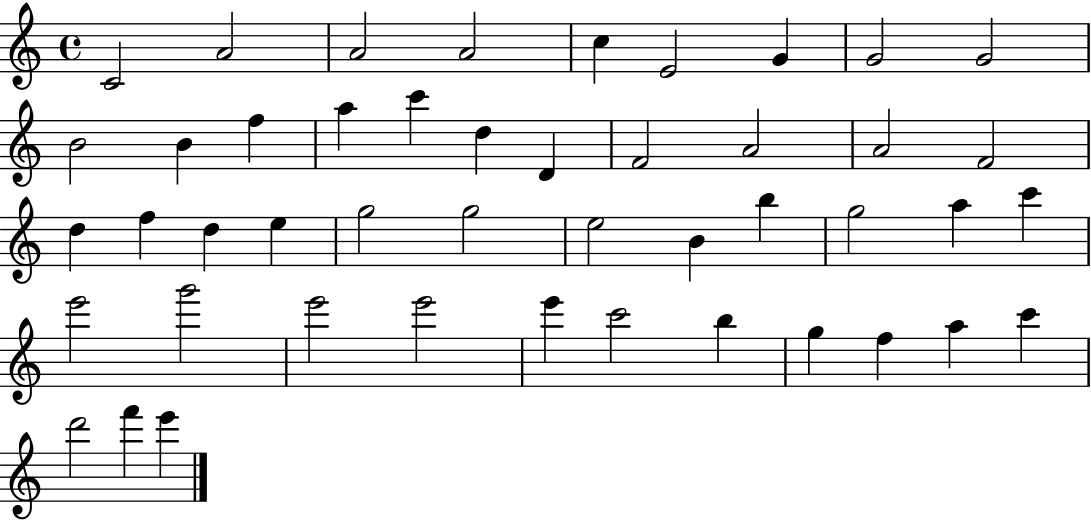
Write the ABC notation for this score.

X:1
T:
M:C
L:1/8
K:C
C4 A4 | A4 A4 | c2 E4 G2 | G4 G4 |
B4 B2 f2 | a2 c'2 d2 D2 | F4 A4 | A4 F4 |
d2 f2 d2 e2 | g4 g4 | e4 B2 b2 | g4 a2 c'2 |
e'4 g'4 | e'4 e'4 | e'2 c'4 b2 | g2 f2 a2 c'2 |
d'4 f'2 e'2 |]